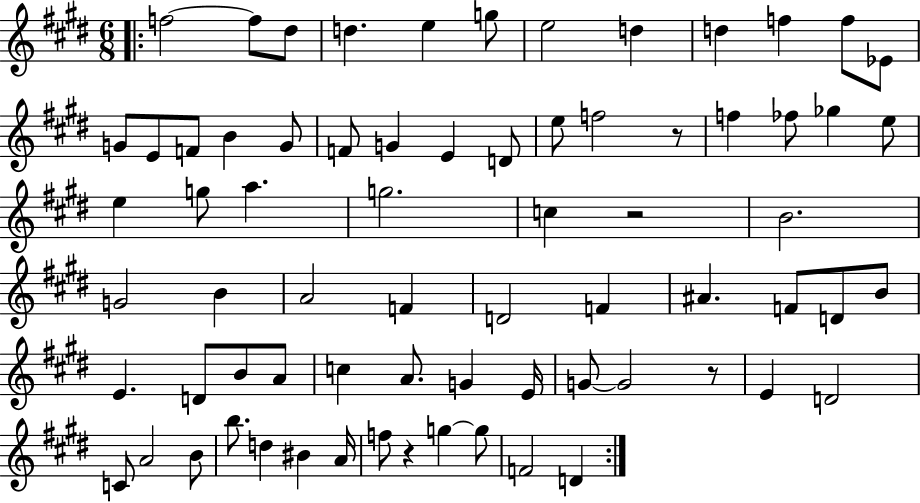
{
  \clef treble
  \numericTimeSignature
  \time 6/8
  \key e \major
  \repeat volta 2 { \bar ".|:" f''2~ f''8 dis''8 | d''4. e''4 g''8 | e''2 d''4 | d''4 f''4 f''8 ees'8 | \break g'8 e'8 f'8 b'4 g'8 | f'8 g'4 e'4 d'8 | e''8 f''2 r8 | f''4 fes''8 ges''4 e''8 | \break e''4 g''8 a''4. | g''2. | c''4 r2 | b'2. | \break g'2 b'4 | a'2 f'4 | d'2 f'4 | ais'4. f'8 d'8 b'8 | \break e'4. d'8 b'8 a'8 | c''4 a'8. g'4 e'16 | g'8~ g'2 r8 | e'4 d'2 | \break c'8 a'2 b'8 | b''8. d''4 bis'4 a'16 | f''8 r4 g''4~ g''8 | f'2 d'4 | \break }
}